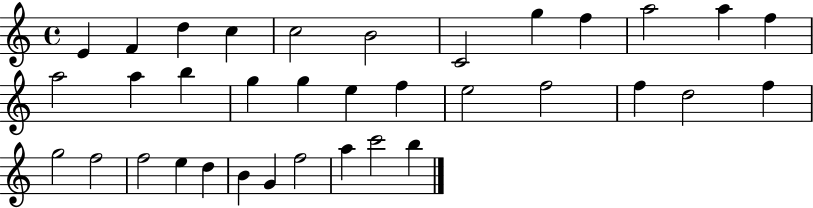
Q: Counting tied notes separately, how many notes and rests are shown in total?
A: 35